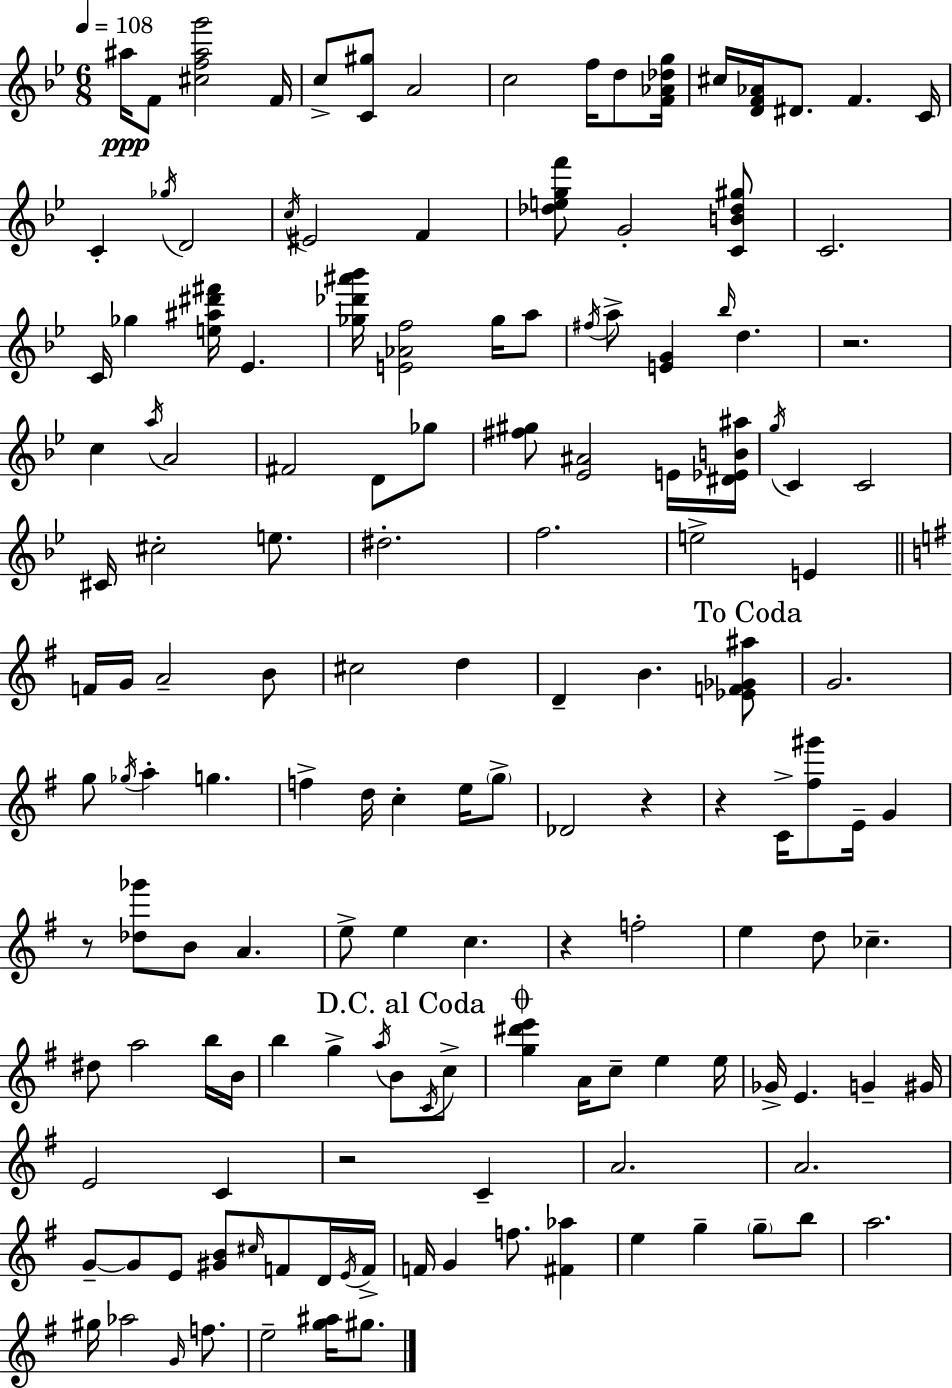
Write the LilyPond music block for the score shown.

{
  \clef treble
  \numericTimeSignature
  \time 6/8
  \key g \minor
  \tempo 4 = 108
  ais''16\ppp f'8 <cis'' f'' ais'' g'''>2 f'16 | c''8-> <c' gis''>8 a'2 | c''2 f''16 d''8 <f' aes' des'' g''>16 | cis''16 <d' f' aes'>16 dis'8. f'4. c'16 | \break c'4-. \acciaccatura { ges''16 } d'2 | \acciaccatura { c''16 } eis'2 f'4 | <des'' e'' g'' f'''>8 g'2-. <c' b' des'' gis''>8 | c'2. | \break c'16 ges''4 <e'' ais'' dis''' fis'''>16 ees'4. | <ges'' des''' ais''' bes'''>16 <e' aes' f''>2 ges''16 a''8 | \acciaccatura { fis''16 } a''8-> <e' g'>4 \grace { bes''16 } d''4. | r2. | \break c''4 \acciaccatura { a''16 } a'2 | fis'2 d'8 ges''8 | <fis'' gis''>8 <ees' ais'>2 e'16 <dis' ees' b' ais''>16 | \acciaccatura { g''16 } c'4 c'2 | \break cis'16 cis''2-. e''8. | dis''2.-. | f''2. | e''2-> e'4 | \break \bar "||" \break \key e \minor f'16 g'16 a'2-- b'8 | cis''2 d''4 | d'4-- b'4. <ees' f' ges' ais''>8 | \once \override Score.RehearsalMark.break-visibility = #begin-of-line-invisible \once \override Score.RehearsalMark.self-alignment-X = #RIGHT \mark "To Coda" g'2. | \break g''8 \acciaccatura { ges''16 } a''4-. g''4. | f''4-> d''16 c''4-. e''16 \parenthesize g''8-> | des'2 r4 | r4 c'16-> <fis'' gis'''>8 e'16-- g'4 | \break r8 <des'' ges'''>8 b'8 a'4. | e''8-> e''4 c''4. | r4 f''2-. | e''4 d''8 ces''4.-- | \break dis''8 a''2 b''16 b'16 | b''4 g''4-> \acciaccatura { a''16 } b'8 \acciaccatura { c'16 } c''8-> | \once \override Score.RehearsalMark.break-visibility = #begin-of-line-invisible \once \override Score.RehearsalMark.self-alignment-X = #RIGHT \mark "D.C. al Coda" <>^\markup { \musicglyph "scripts.coda" } <g'' dis''' e'''>4 a'16 c''8-- e''4 e''16 | ges'16-> e'4. g'4-- gis'16 | \break e'2 c'4 | r2 c'4-- | a'2. | a'2. | \break g'8--~ g'8 e'8 <gis' b'>8 \grace { cis''16 } f'8 d'16 \acciaccatura { e'16 } f'16-> | f'16 g'4 f''8. <fis' aes''>4 | e''4 g''4-- \parenthesize g''8-- b''8 | a''2. | \break gis''16 aes''2 \grace { g'16 } f''8. | e''2-- <g'' ais''>16 gis''8. | \bar "|."
}